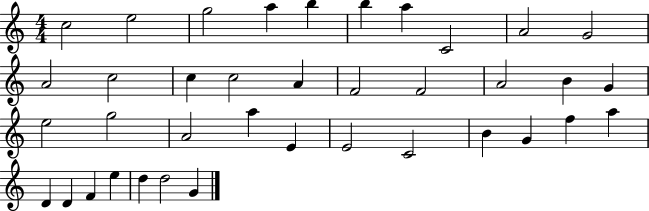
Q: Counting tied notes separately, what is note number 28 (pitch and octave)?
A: B4